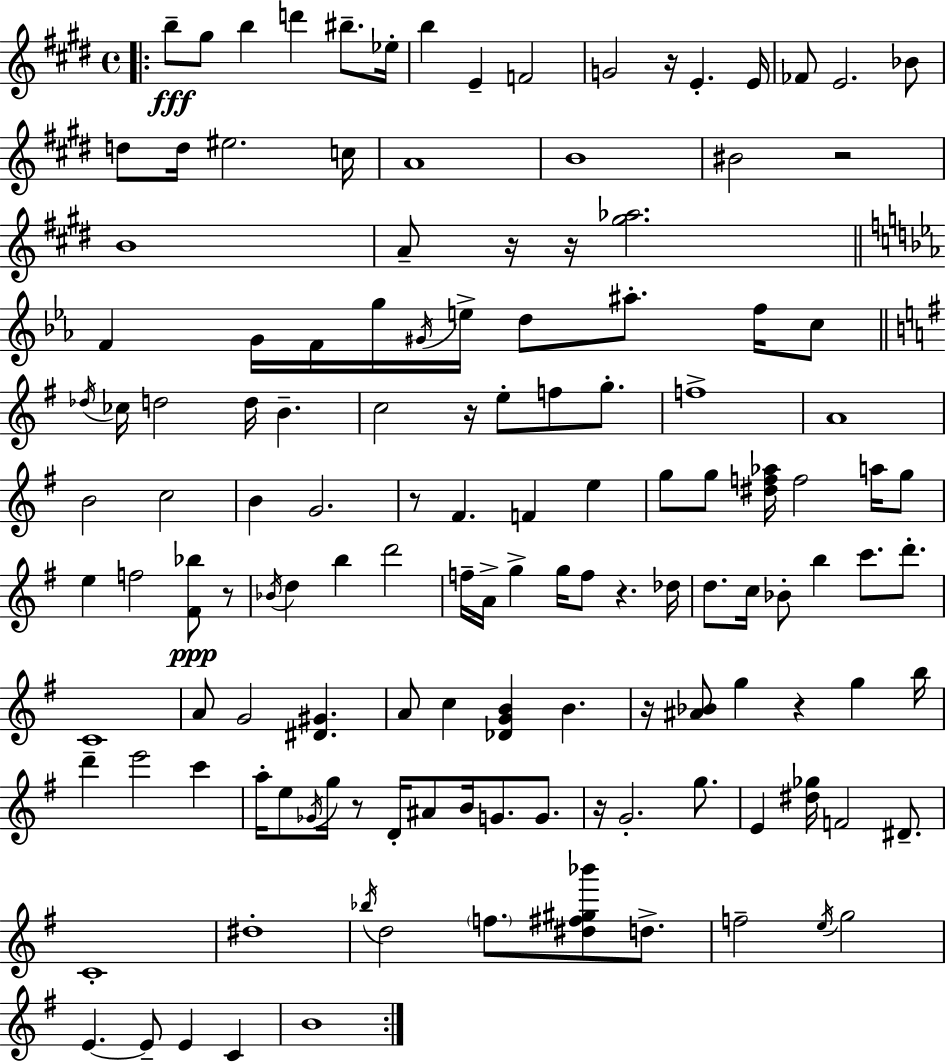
{
  \clef treble
  \time 4/4
  \defaultTimeSignature
  \key e \major
  \repeat volta 2 { \bar ".|:" b''8--\fff gis''8 b''4 d'''4 bis''8.-- ees''16-. | b''4 e'4-- f'2 | g'2 r16 e'4.-. e'16 | fes'8 e'2. bes'8 | \break d''8 d''16 eis''2. c''16 | a'1 | b'1 | bis'2 r2 | \break b'1 | a'8-- r16 r16 <gis'' aes''>2. | \bar "||" \break \key ees \major f'4 g'16 f'16 g''16 \acciaccatura { gis'16 } e''16-> d''8 ais''8.-. f''16 c''8 | \bar "||" \break \key g \major \acciaccatura { des''16 } ces''16 d''2 d''16 b'4.-- | c''2 r16 e''8-. f''8 g''8.-. | f''1-> | a'1 | \break b'2 c''2 | b'4 g'2. | r8 fis'4. f'4 e''4 | g''8 g''8 <dis'' f'' aes''>16 f''2 a''16 g''8 | \break e''4 f''2 <fis' bes''>8\ppp r8 | \acciaccatura { bes'16 } d''4 b''4 d'''2 | f''16-- a'16-> g''4-> g''16 f''8 r4. des''16 | d''8. c''16 bes'8-. b''4 c'''8. d'''8.-. | \break c'1 | a'8 g'2 <dis' gis'>4. | a'8 c''4 <des' g' b'>4 b'4. | r16 <ais' bes'>8 g''4 r4 g''4 b''16 | \break d'''4-- e'''2 c'''4 | a''16-. e''8 \acciaccatura { ges'16 } g''16 r8 d'16-. ais'8 b'16 g'8. g'8. | r16 g'2.-. g''8. | e'4 <dis'' ges''>16 f'2 dis'8.-- | \break c'1-. | dis''1-. | \acciaccatura { bes''16 } d''2 \parenthesize f''8. <dis'' fis'' gis'' bes'''>8 d''8.-> | f''2-- \acciaccatura { e''16 } g''2 | \break e'4.~ e'8-- e'4 c'4 | b'1 | }
}